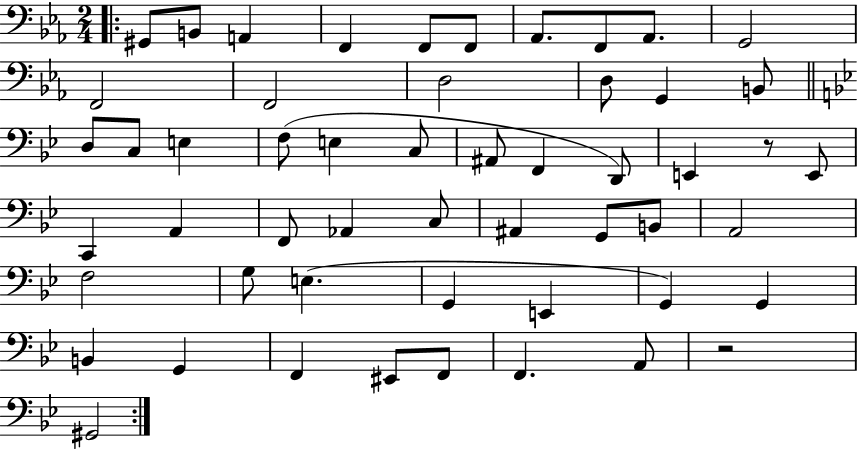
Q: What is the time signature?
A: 2/4